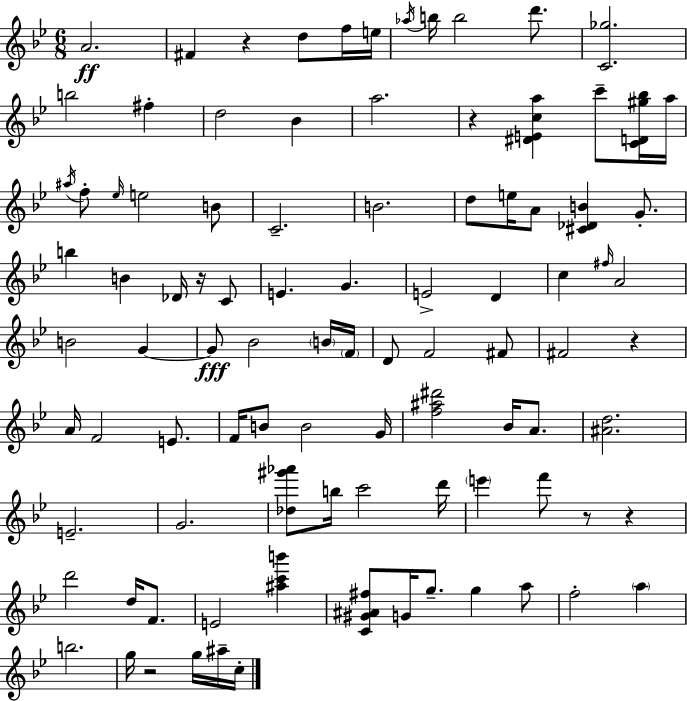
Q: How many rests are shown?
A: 7